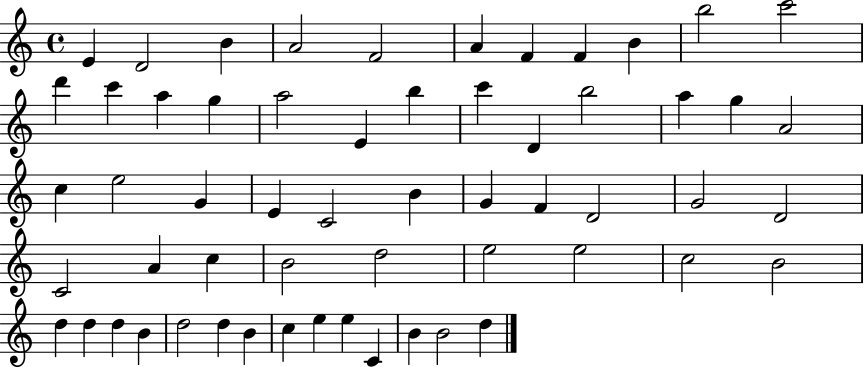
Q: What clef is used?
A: treble